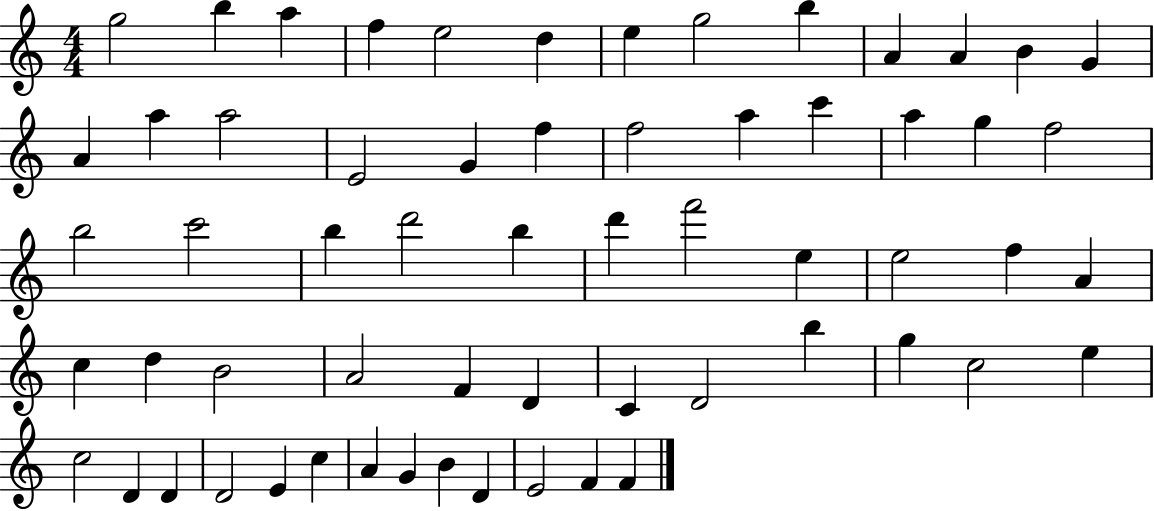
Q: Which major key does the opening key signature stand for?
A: C major